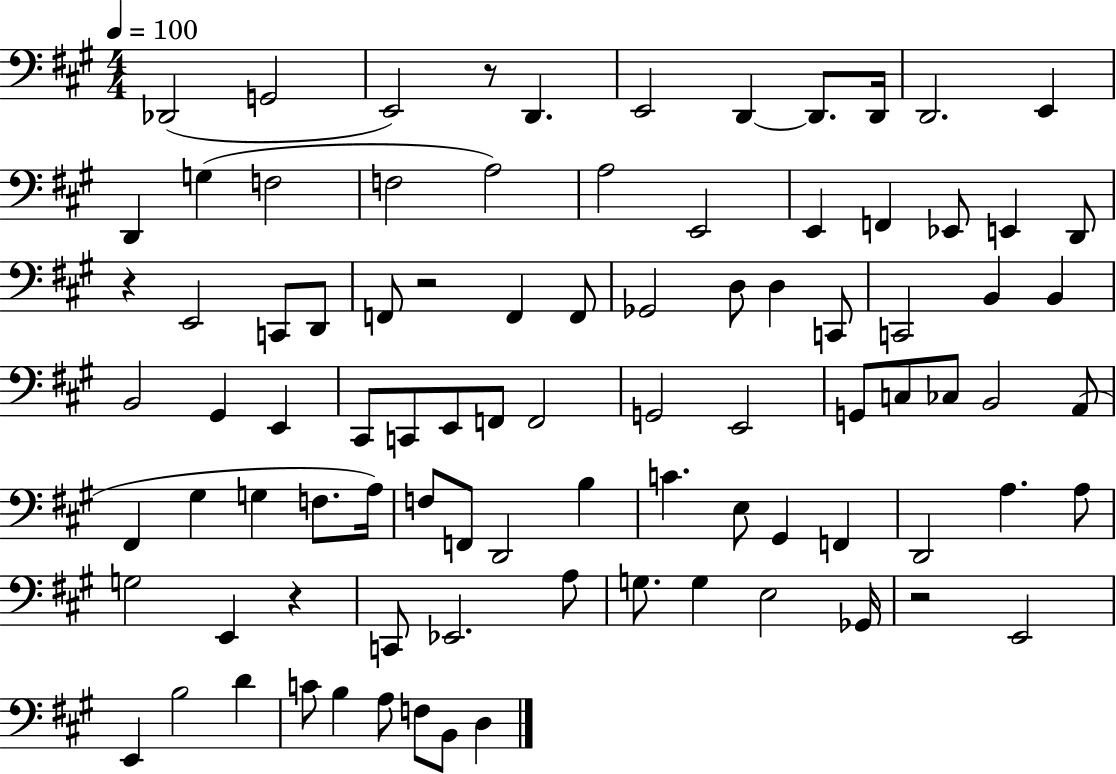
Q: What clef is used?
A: bass